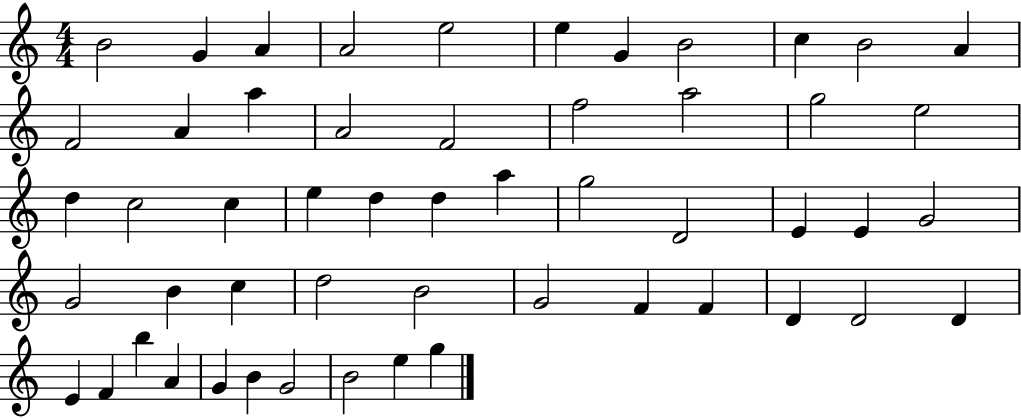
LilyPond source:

{
  \clef treble
  \numericTimeSignature
  \time 4/4
  \key c \major
  b'2 g'4 a'4 | a'2 e''2 | e''4 g'4 b'2 | c''4 b'2 a'4 | \break f'2 a'4 a''4 | a'2 f'2 | f''2 a''2 | g''2 e''2 | \break d''4 c''2 c''4 | e''4 d''4 d''4 a''4 | g''2 d'2 | e'4 e'4 g'2 | \break g'2 b'4 c''4 | d''2 b'2 | g'2 f'4 f'4 | d'4 d'2 d'4 | \break e'4 f'4 b''4 a'4 | g'4 b'4 g'2 | b'2 e''4 g''4 | \bar "|."
}